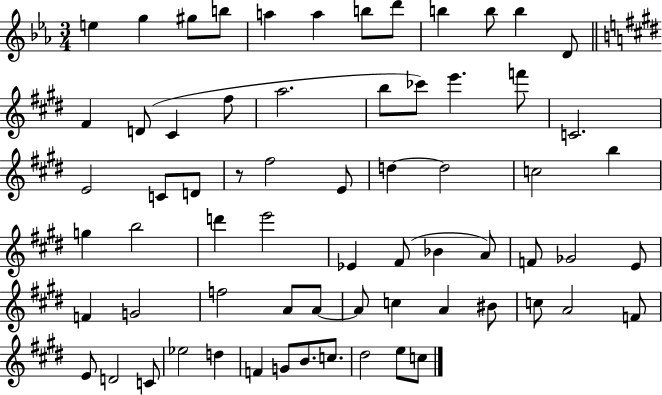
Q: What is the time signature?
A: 3/4